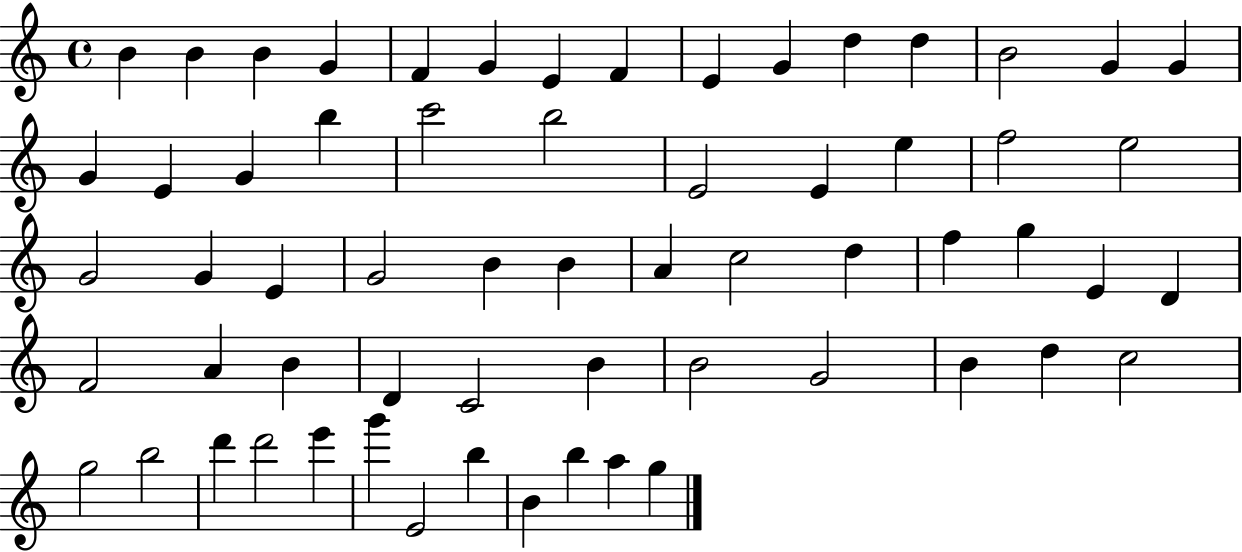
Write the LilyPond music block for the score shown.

{
  \clef treble
  \time 4/4
  \defaultTimeSignature
  \key c \major
  b'4 b'4 b'4 g'4 | f'4 g'4 e'4 f'4 | e'4 g'4 d''4 d''4 | b'2 g'4 g'4 | \break g'4 e'4 g'4 b''4 | c'''2 b''2 | e'2 e'4 e''4 | f''2 e''2 | \break g'2 g'4 e'4 | g'2 b'4 b'4 | a'4 c''2 d''4 | f''4 g''4 e'4 d'4 | \break f'2 a'4 b'4 | d'4 c'2 b'4 | b'2 g'2 | b'4 d''4 c''2 | \break g''2 b''2 | d'''4 d'''2 e'''4 | g'''4 e'2 b''4 | b'4 b''4 a''4 g''4 | \break \bar "|."
}